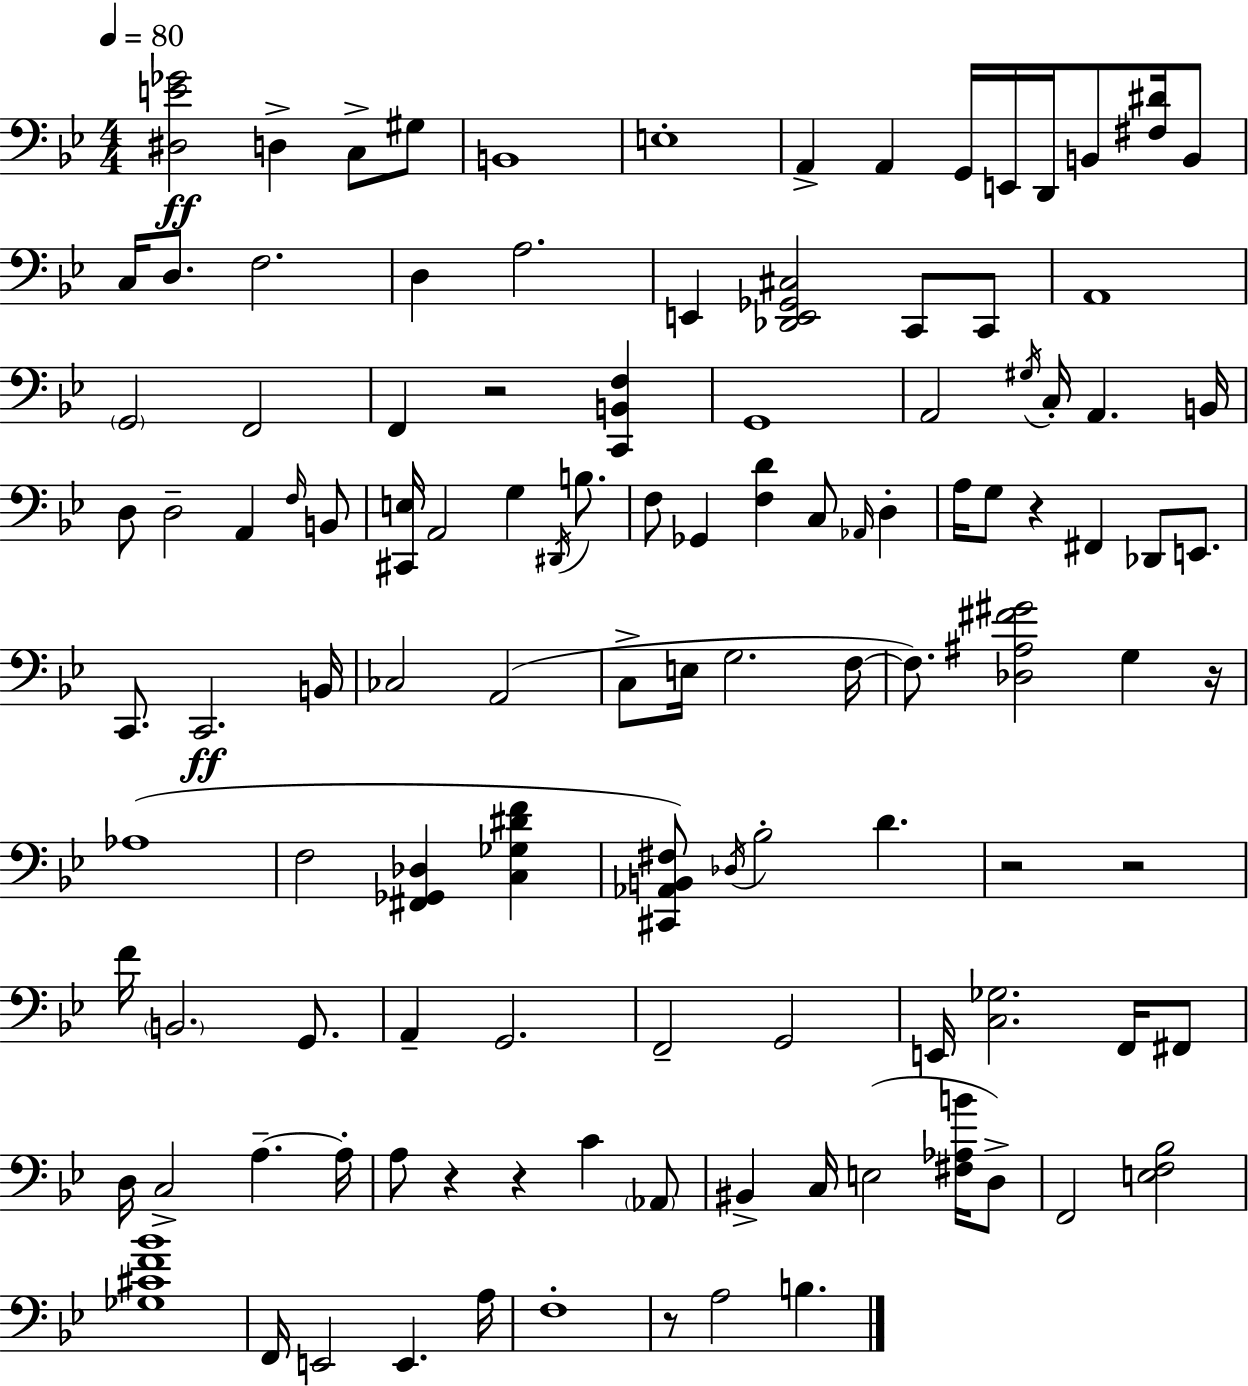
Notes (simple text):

[D#3,E4,Gb4]/h D3/q C3/e G#3/e B2/w E3/w A2/q A2/q G2/s E2/s D2/s B2/e [F#3,D#4]/s B2/e C3/s D3/e. F3/h. D3/q A3/h. E2/q [Db2,E2,Gb2,C#3]/h C2/e C2/e A2/w G2/h F2/h F2/q R/h [C2,B2,F3]/q G2/w A2/h {G#3/s} C3/s A2/q. B2/s D3/e D3/h A2/q {F3/s} B2/e [C#2,E3]/s A2/h G3/q {D#2/s} B3/e. F3/e Gb2/q [F3,D4]/q C3/e {Ab2/s} D3/q A3/s G3/e R/q F#2/q Db2/e E2/e. C2/e. C2/h. B2/s Cb3/h A2/h C3/e E3/s G3/h. F3/s F3/e. [Db3,A#3,F#4,G#4]/h G3/q R/s Ab3/w F3/h [F#2,Gb2,Db3]/q [C3,Gb3,D#4,F4]/q [C#2,Ab2,B2,F#3]/e {Db3/s} Bb3/h D4/q. R/h R/h F4/s B2/h. G2/e. A2/q G2/h. F2/h G2/h E2/s [C3,Gb3]/h. F2/s F#2/e D3/s C3/h A3/q. A3/s A3/e R/q R/q C4/q Ab2/e B#2/q C3/s E3/h [F#3,Ab3,B4]/s D3/e F2/h [E3,F3,Bb3]/h [Gb3,C#4,F4,Bb4]/w F2/s E2/h E2/q. A3/s F3/w R/e A3/h B3/q.